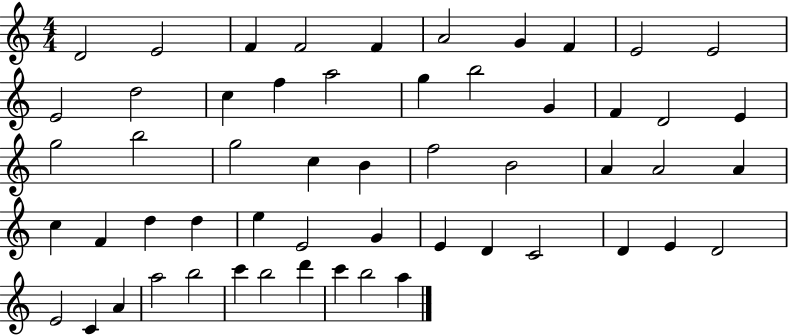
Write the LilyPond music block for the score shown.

{
  \clef treble
  \numericTimeSignature
  \time 4/4
  \key c \major
  d'2 e'2 | f'4 f'2 f'4 | a'2 g'4 f'4 | e'2 e'2 | \break e'2 d''2 | c''4 f''4 a''2 | g''4 b''2 g'4 | f'4 d'2 e'4 | \break g''2 b''2 | g''2 c''4 b'4 | f''2 b'2 | a'4 a'2 a'4 | \break c''4 f'4 d''4 d''4 | e''4 e'2 g'4 | e'4 d'4 c'2 | d'4 e'4 d'2 | \break e'2 c'4 a'4 | a''2 b''2 | c'''4 b''2 d'''4 | c'''4 b''2 a''4 | \break \bar "|."
}